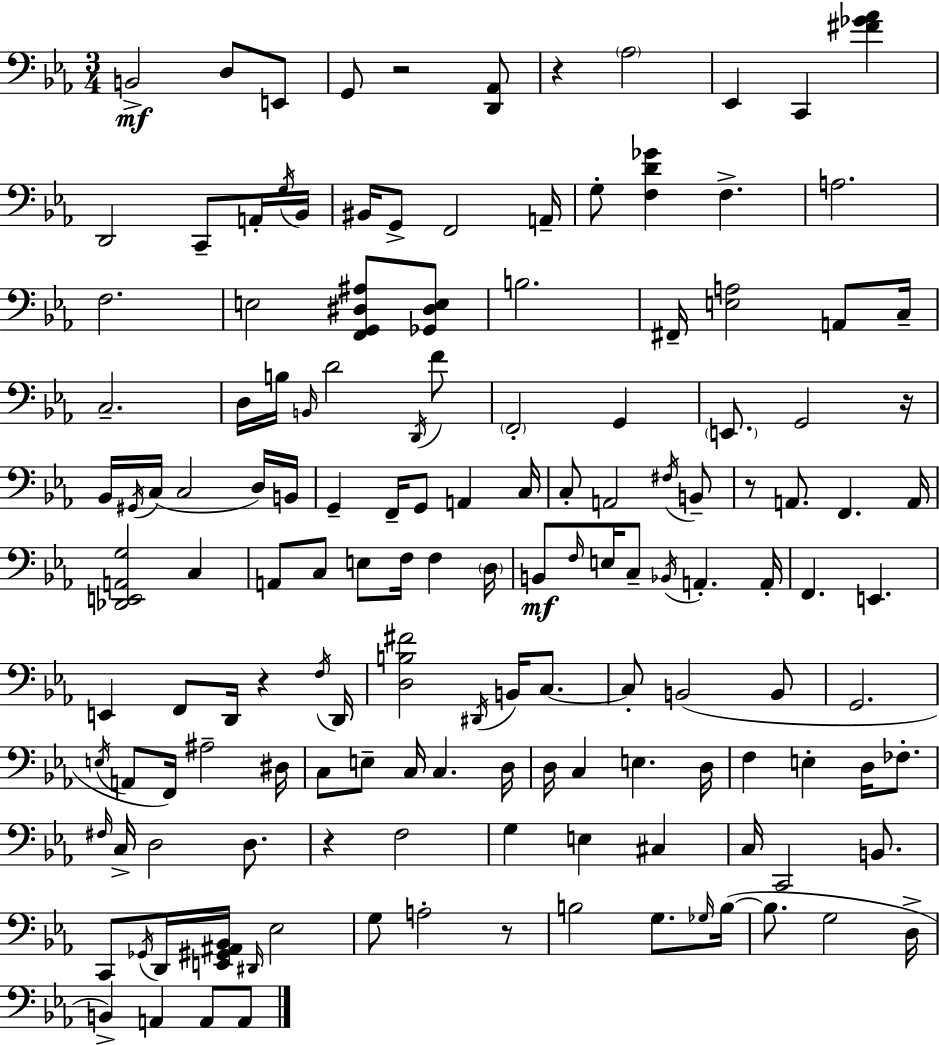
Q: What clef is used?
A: bass